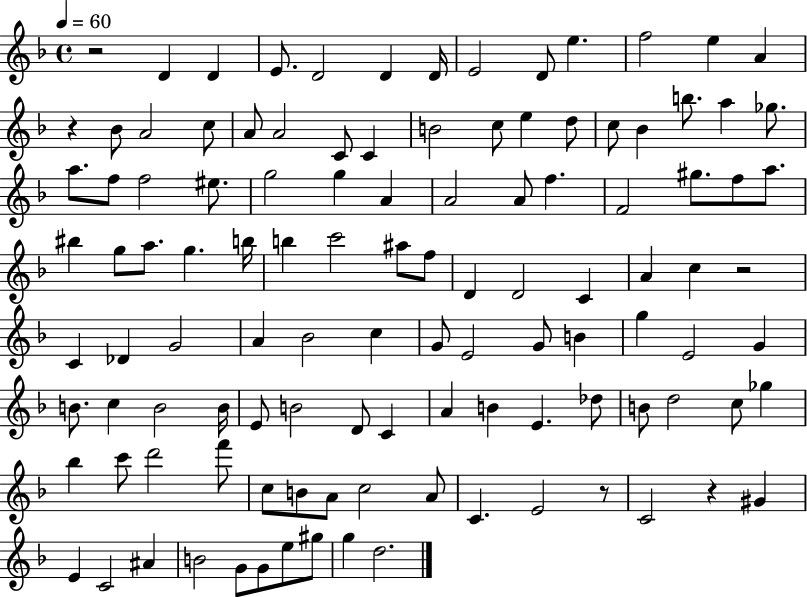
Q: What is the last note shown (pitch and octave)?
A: D5